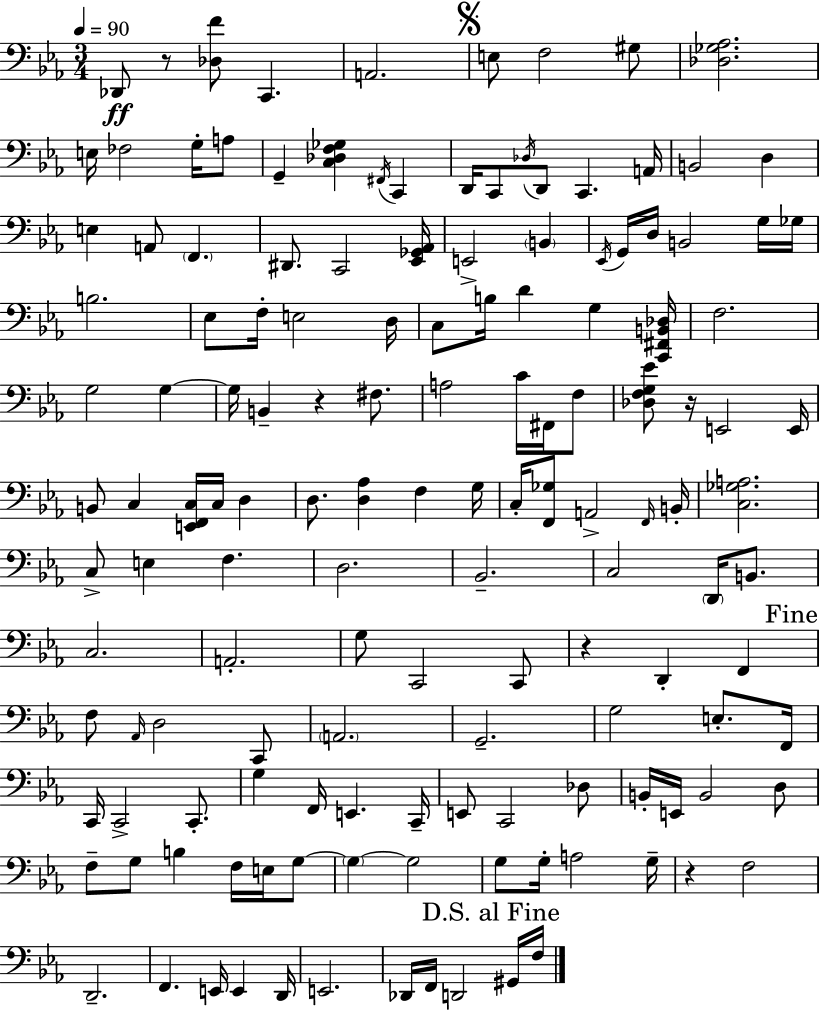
X:1
T:
M:3/4
L:1/8
Q:1/4=90
K:Cm clef=bass
!ff!_D,, z [_D,F] C,,3 | =A,,6 !segno!| =E, F,4 ^G, | [_D,_G,A,]6 |
=E,/2 _F,4 .G,/2 =A, | !tenuto!G,,2 [C,_D,F,_G,]2 {/^F,,/2} C,,2 | D,,/2 C,, {/_D,/2} =D,, C,,3 =A,,/2 | =B,,4 D,2 |
=E,2 =A,, F,,3 | ^D,,3/2 C,,4 [E,,_G,,A,,]/2 | !accent!=E,,4 =B,,2 | {/E,,/2} G,,/2 D,/2 =B,,4 G,/2 _G,/2 |
=B,6 | E, .F,/2 =E,4 D,/2 | C, =B,/2 D2 G,2 [C,,^F,,=B,,_D,]/2 | F,6 |
G,4 G,2- | G,/2 !tenuto!=B,,2 z2 ^F,3/2 | =A,4 C/2 ^F,,/2 =F, | [_D,F,G,E] z/2 =E,,4 =E,,/2 |
=B,, C,2 [=E,,F,,C,]/2 C,/2 D,2 | D,3/2 [D,A,]2 F,2 G,/2 | .C,/2 [F,,_G,] !accent!=A,,4 {F,,/2} .=B,,/2 | [C,_G,=A,]6 |
!accent!C, =E,2 F,3 | D,6 | !tenuto!B,,6 | C,4 D,,/2 =B,,3/2 |
C,6 | .=A,,6 | G, C,,4 C,, | z2 .D,,2 F,,2 "^Fine"|
F, {A,,/2} D,4 C,, | =A,,6 | !tenuto!G,,6 | G,4 .=E,3/2 F,,/2 |
C,,/2 !accent!C,,4 .C,,3/2 | G,2 F,,/2 =E,,3 !tenuto!C,,/2 | =E,, C,,4 _D, | .=B,,/2 =E,,/2 =B,,4 D, |
!tenuto!F, G, =B,2 F,/2 =E,/2 G,- | G,2- G,4 | G, .G,/2 =A,4 !tenuto!G,/2 | z2 F,4 |
!tenuto!D,,6 | F,,3 =E,,/2 =E,,2 D,,/2 | =E,,6 | _D,,/2 F,,/2 =D,,4 ^G,,/2 F,/2 "^D.S. al Fine"|]